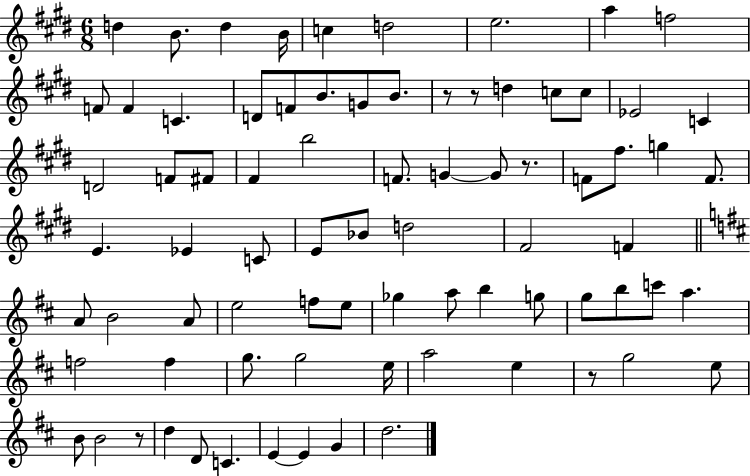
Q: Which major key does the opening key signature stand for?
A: E major